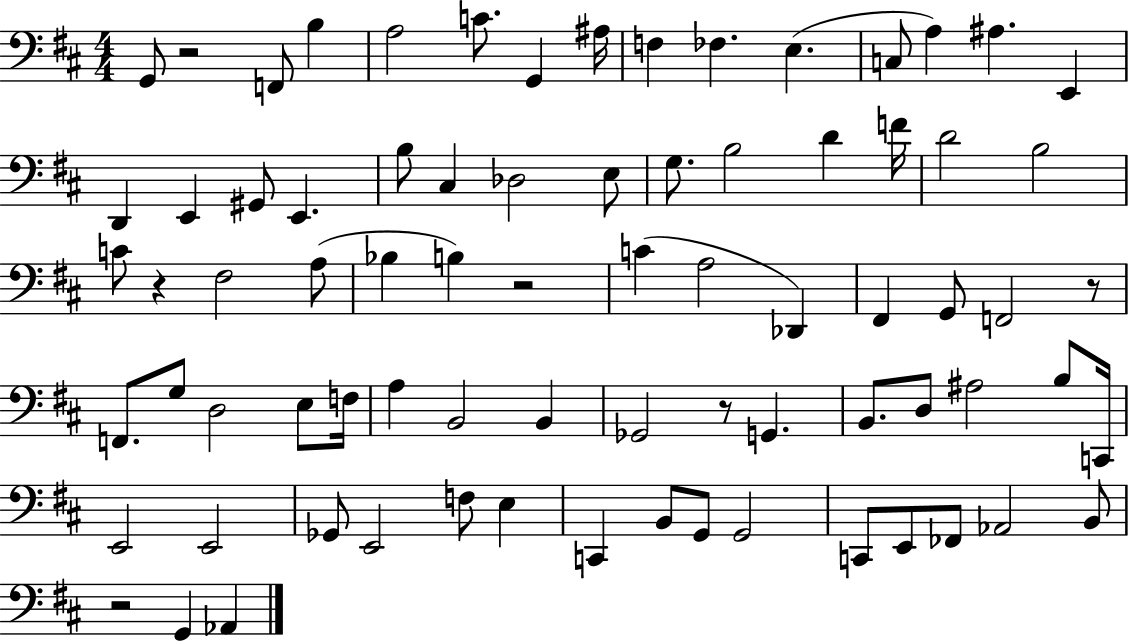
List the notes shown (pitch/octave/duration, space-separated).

G2/e R/h F2/e B3/q A3/h C4/e. G2/q A#3/s F3/q Fb3/q. E3/q. C3/e A3/q A#3/q. E2/q D2/q E2/q G#2/e E2/q. B3/e C#3/q Db3/h E3/e G3/e. B3/h D4/q F4/s D4/h B3/h C4/e R/q F#3/h A3/e Bb3/q B3/q R/h C4/q A3/h Db2/q F#2/q G2/e F2/h R/e F2/e. G3/e D3/h E3/e F3/s A3/q B2/h B2/q Gb2/h R/e G2/q. B2/e. D3/e A#3/h B3/e C2/s E2/h E2/h Gb2/e E2/h F3/e E3/q C2/q B2/e G2/e G2/h C2/e E2/e Fb2/e Ab2/h B2/e R/h G2/q Ab2/q